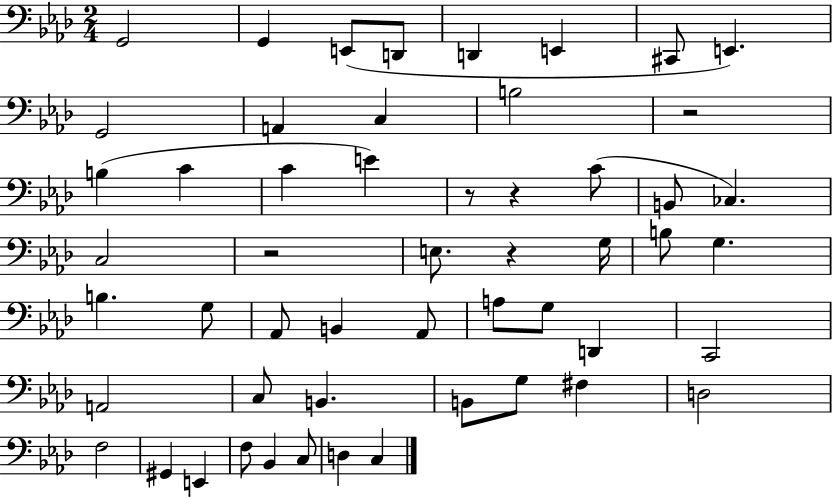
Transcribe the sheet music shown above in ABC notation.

X:1
T:
M:2/4
L:1/8
K:Ab clef=bass
G,,4 | G,,2 (=E,, =D,, | =D,,2 =E,,2 | ^C,, =E,,3) |
G,,4 | =A,,2 C,2 | =B,4 | z4 |
(=B,2 C2 | C2 =E2) | z z2 (C | =B,, _C,3) |
C,4 | z4 | =E,3/2 z2 G,/2 | =B, G,3 |
=B,3 G, | A,, =B,,2 A,, | =A, G, =D,,2 | C,,4 |
=A,,4 | C, =B,,3 | =B,, G, ^F,2 | =D,4 |
F,4 | ^G,,2 =E,,2 | F, B,,2 C, | =D,2 C,2 |]